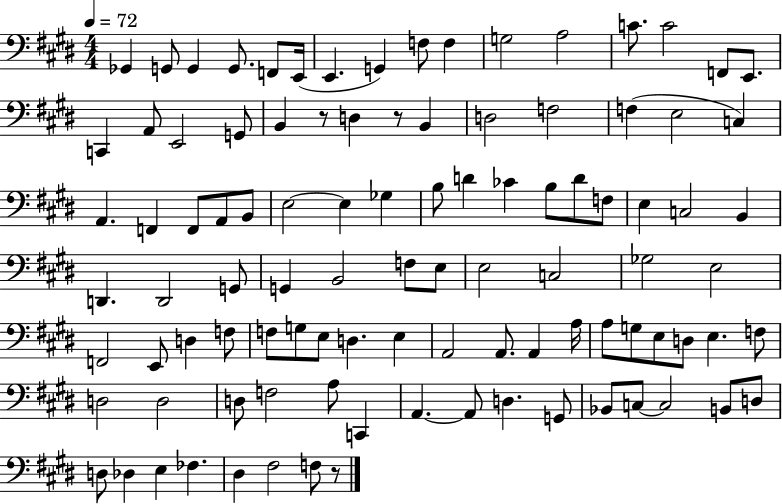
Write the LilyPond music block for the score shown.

{
  \clef bass
  \numericTimeSignature
  \time 4/4
  \key e \major
  \tempo 4 = 72
  ges,4 g,8 g,4 g,8. f,8 e,16( | e,4. g,4) f8 f4 | g2 a2 | c'8. c'2 f,8 e,8. | \break c,4 a,8 e,2 g,8 | b,4 r8 d4 r8 b,4 | d2 f2 | f4( e2 c4) | \break a,4. f,4 f,8 a,8 b,8 | e2~ e4 ges4 | b8 d'4 ces'4 b8 d'8 f8 | e4 c2 b,4 | \break d,4. d,2 g,8 | g,4 b,2 f8 e8 | e2 c2 | ges2 e2 | \break f,2 e,8 d4 f8 | f8 g8 e8 d4. e4 | a,2 a,8. a,4 a16 | a8 g8 e8 d8 e4. f8 | \break d2 d2 | d8 f2 a8 c,4 | a,4.~ a,8 d4. g,8 | bes,8 c8~ c2 b,8 d8 | \break d8 des4 e4 fes4. | dis4 fis2 f8 r8 | \bar "|."
}